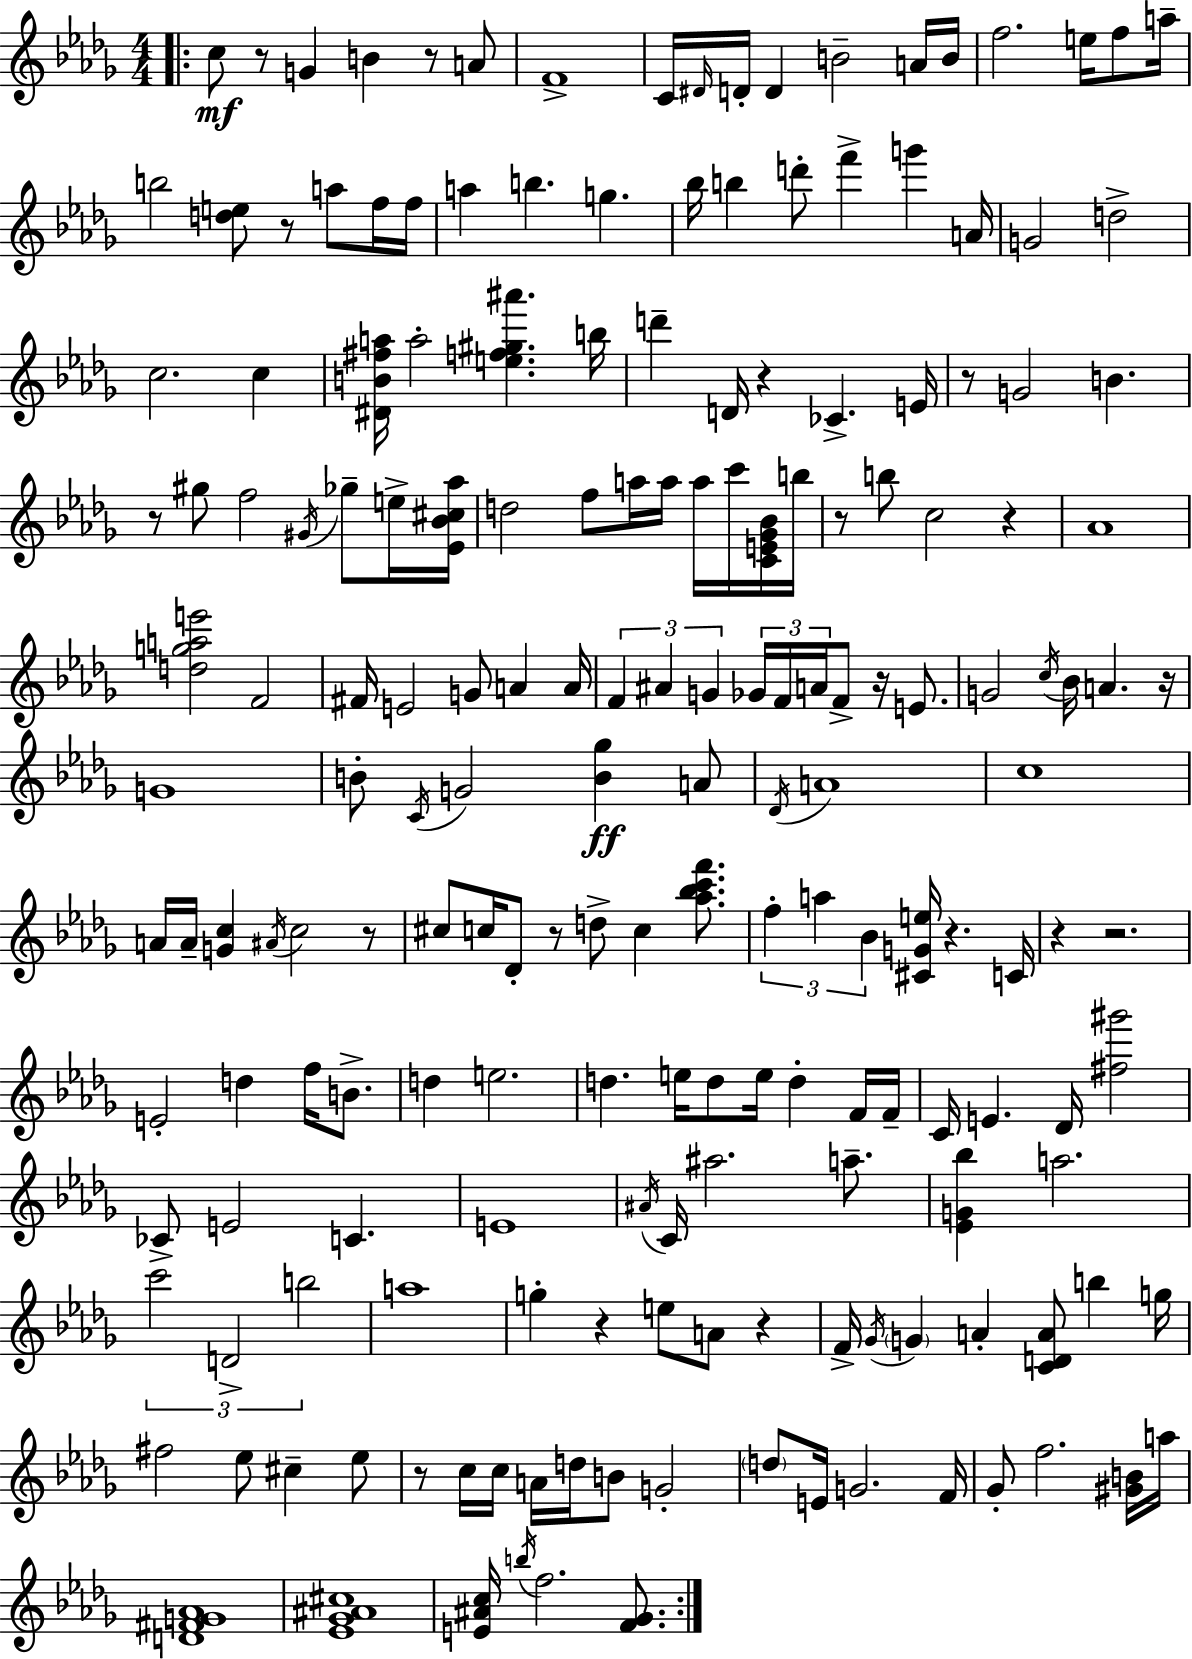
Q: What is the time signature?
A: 4/4